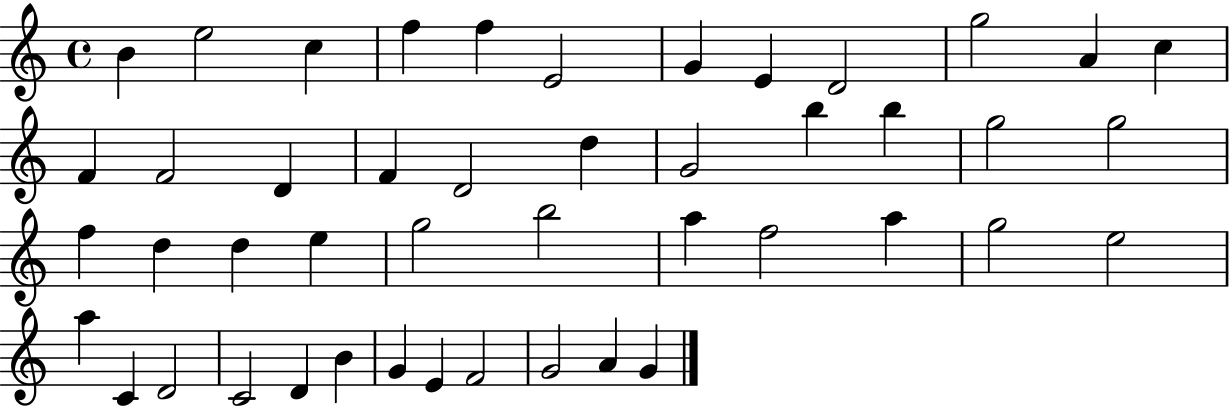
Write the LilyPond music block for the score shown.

{
  \clef treble
  \time 4/4
  \defaultTimeSignature
  \key c \major
  b'4 e''2 c''4 | f''4 f''4 e'2 | g'4 e'4 d'2 | g''2 a'4 c''4 | \break f'4 f'2 d'4 | f'4 d'2 d''4 | g'2 b''4 b''4 | g''2 g''2 | \break f''4 d''4 d''4 e''4 | g''2 b''2 | a''4 f''2 a''4 | g''2 e''2 | \break a''4 c'4 d'2 | c'2 d'4 b'4 | g'4 e'4 f'2 | g'2 a'4 g'4 | \break \bar "|."
}